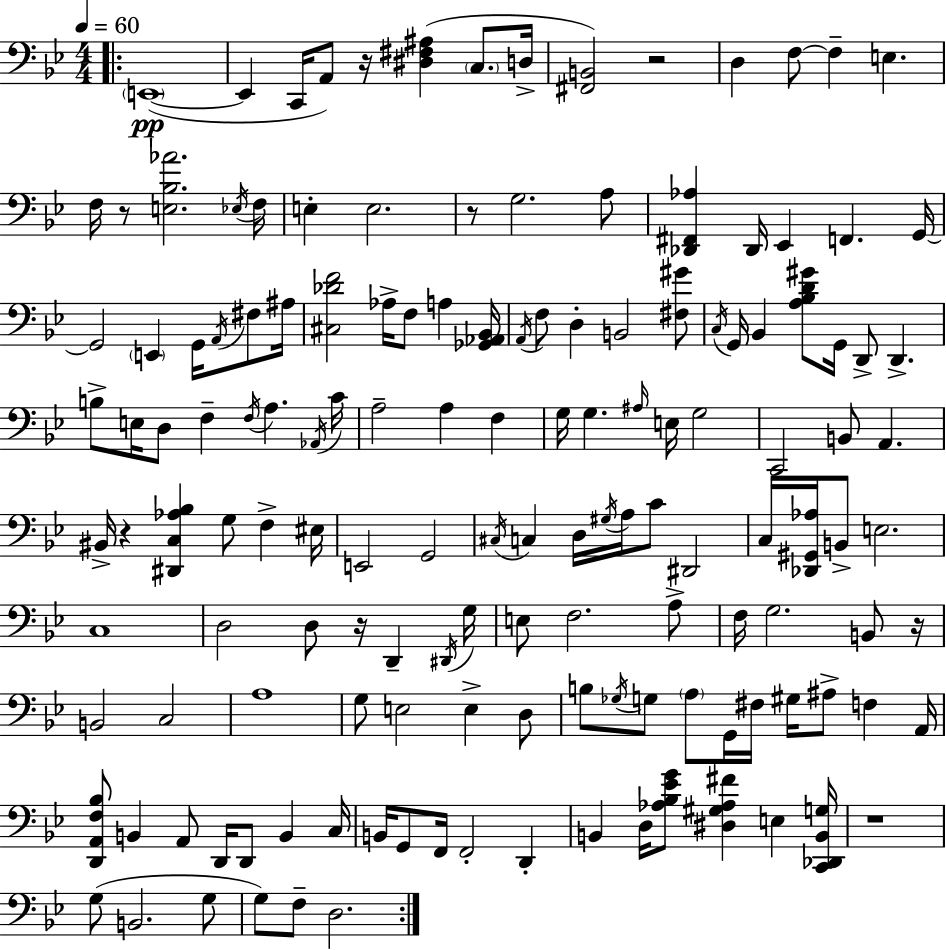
E2/w E2/q C2/s A2/e R/s [D#3,F#3,A#3]/q C3/e. D3/s [F#2,B2]/h R/h D3/q F3/e F3/q E3/q. F3/s R/e [E3,Bb3,Ab4]/h. {Eb3/s} F3/s E3/q E3/h. R/e G3/h. A3/e [Db2,F#2,Ab3]/q Db2/s Eb2/q F2/q. G2/s G2/h E2/q G2/s {A2/s} F#3/e A#3/s [C#3,Db4,F4]/h Ab3/s F3/e A3/q [Gb2,Ab2,Bb2]/s {A2/s} F3/e D3/q B2/h [F#3,G#4]/e {C3/s} G2/s Bb2/q [A3,Bb3,D4,G#4]/e G2/s D2/e D2/q. B3/e E3/s D3/e F3/q {F3/s} A3/q. {Ab2/s} C4/s A3/h A3/q F3/q G3/s G3/q. {A#3/s} E3/s G3/h C2/h B2/e A2/q. B#2/s R/q [D#2,C3,Ab3,Bb3]/q G3/e F3/q E#3/s E2/h G2/h {C#3/s} C3/q D3/s {G#3/s} A3/s C4/e D#2/h C3/s [Db2,G#2,Ab3]/s B2/e E3/h. C3/w D3/h D3/e R/s D2/q {D#2/s} G3/s E3/e F3/h. A3/e F3/s G3/h. B2/e R/s B2/h C3/h A3/w G3/e E3/h E3/q D3/e B3/e {Gb3/s} G3/e A3/e G2/s F#3/s G#3/s A#3/e F3/q A2/s [D2,A2,F3,Bb3]/e B2/q A2/e D2/s D2/e B2/q C3/s B2/s G2/e F2/s F2/h D2/q B2/q D3/s [Ab3,Bb3,Eb4,G4]/e [D#3,G#3,Ab3,F#4]/q E3/q [C2,Db2,B2,G3]/s R/w G3/e B2/h. G3/e G3/e F3/e D3/h.